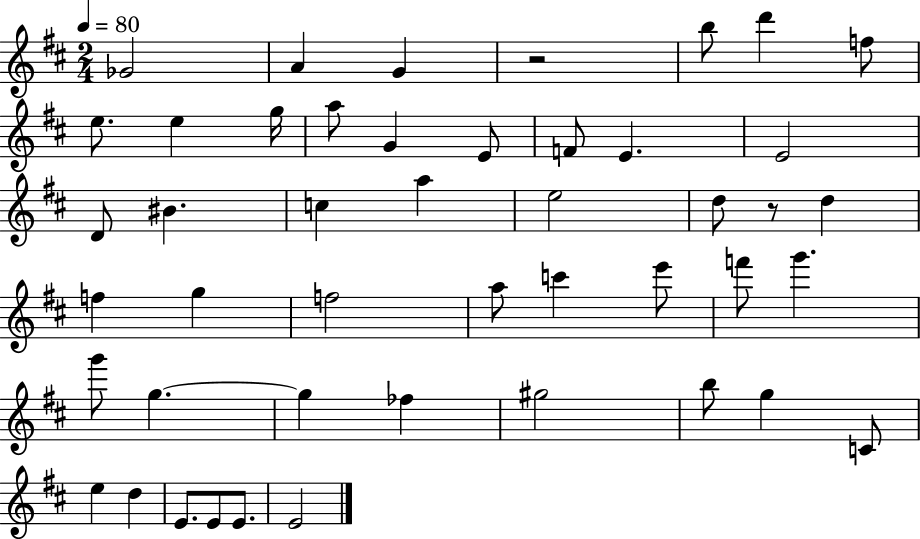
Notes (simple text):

Gb4/h A4/q G4/q R/h B5/e D6/q F5/e E5/e. E5/q G5/s A5/e G4/q E4/e F4/e E4/q. E4/h D4/e B#4/q. C5/q A5/q E5/h D5/e R/e D5/q F5/q G5/q F5/h A5/e C6/q E6/e F6/e G6/q. G6/e G5/q. G5/q Fb5/q G#5/h B5/e G5/q C4/e E5/q D5/q E4/e. E4/e E4/e. E4/h